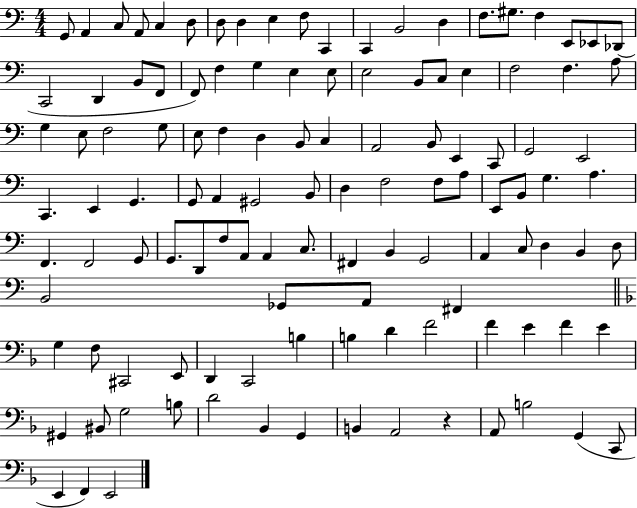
{
  \clef bass
  \numericTimeSignature
  \time 4/4
  \key c \major
  g,8 a,4 c8 a,8 c4 d8 | d8 d4 e4 f8 c,4 | c,4 b,2 d4 | f8. gis8. f4 e,8 ees,8 des,8( | \break c,2 d,4 b,8 f,8 | f,8) f4 g4 e4 e8 | e2 b,8 c8 e4 | f2 f4. a8 | \break g4 e8 f2 g8 | e8 f4 d4 b,8 c4 | a,2 b,8 e,4 c,8 | g,2 e,2 | \break c,4. e,4 g,4. | g,8 a,4 gis,2 b,8 | d4 f2 f8 a8 | e,8 b,8 g4. a4. | \break f,4. f,2 g,8 | g,8. d,8 f8 a,8 a,4 c8. | fis,4 b,4 g,2 | a,4 c8 d4 b,4 d8 | \break b,2 ges,8 a,8 fis,4 | \bar "||" \break \key f \major g4 f8 cis,2 e,8 | d,4 c,2 b4 | b4 d'4 f'2 | f'4 e'4 f'4 e'4 | \break gis,4 bis,8 g2 b8 | d'2 bes,4 g,4 | b,4 a,2 r4 | a,8 b2 g,4( c,8 | \break e,4 f,4) e,2 | \bar "|."
}